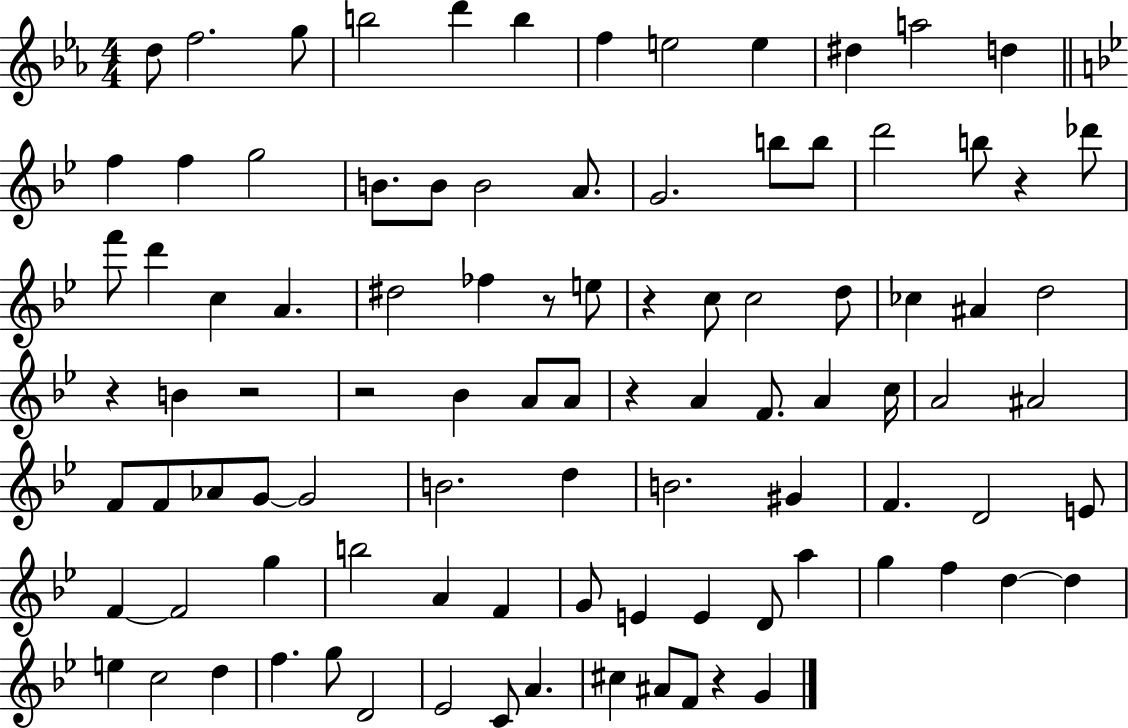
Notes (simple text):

D5/e F5/h. G5/e B5/h D6/q B5/q F5/q E5/h E5/q D#5/q A5/h D5/q F5/q F5/q G5/h B4/e. B4/e B4/h A4/e. G4/h. B5/e B5/e D6/h B5/e R/q Db6/e F6/e D6/q C5/q A4/q. D#5/h Fb5/q R/e E5/e R/q C5/e C5/h D5/e Cb5/q A#4/q D5/h R/q B4/q R/h R/h Bb4/q A4/e A4/e R/q A4/q F4/e. A4/q C5/s A4/h A#4/h F4/e F4/e Ab4/e G4/e G4/h B4/h. D5/q B4/h. G#4/q F4/q. D4/h E4/e F4/q F4/h G5/q B5/h A4/q F4/q G4/e E4/q E4/q D4/e A5/q G5/q F5/q D5/q D5/q E5/q C5/h D5/q F5/q. G5/e D4/h Eb4/h C4/e A4/q. C#5/q A#4/e F4/e R/q G4/q